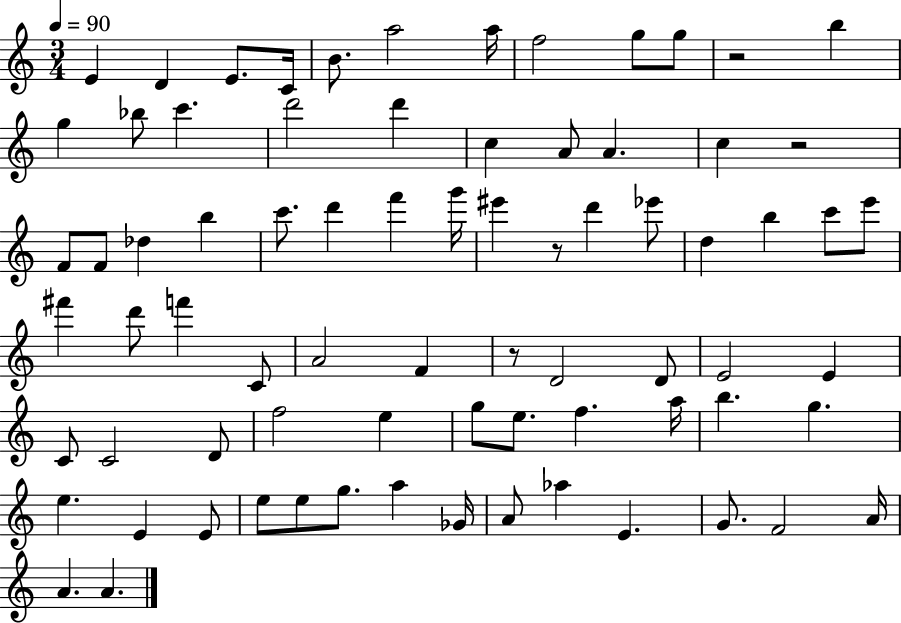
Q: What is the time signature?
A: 3/4